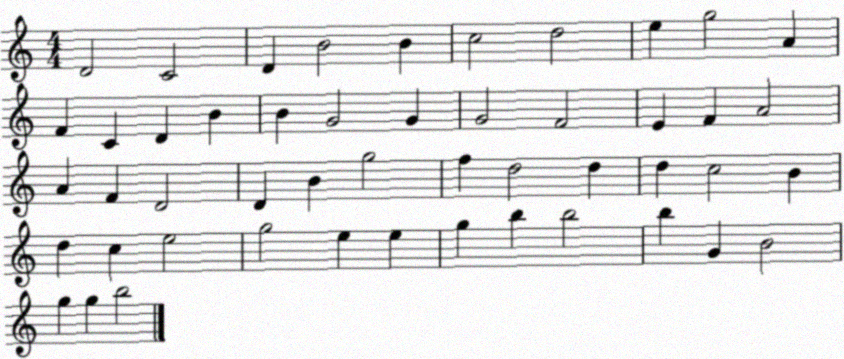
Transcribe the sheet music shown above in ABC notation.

X:1
T:
M:4/4
L:1/8
K:C
D4 C4 | D2 B4 B2 | c4 d4 | e2 g4 A2 |
F2 C2 D2 B2 | B2 G4 G2 | G4 F4 | E2 F2 A4 |
A2 F2 D4 | D2 B2 g4 | f2 d4 d2 | d2 c4 B2 |
d2 c2 e4 | g4 e2 e2 | g2 b2 b4 | b2 G2 B4 |
g2 g2 b4 |]